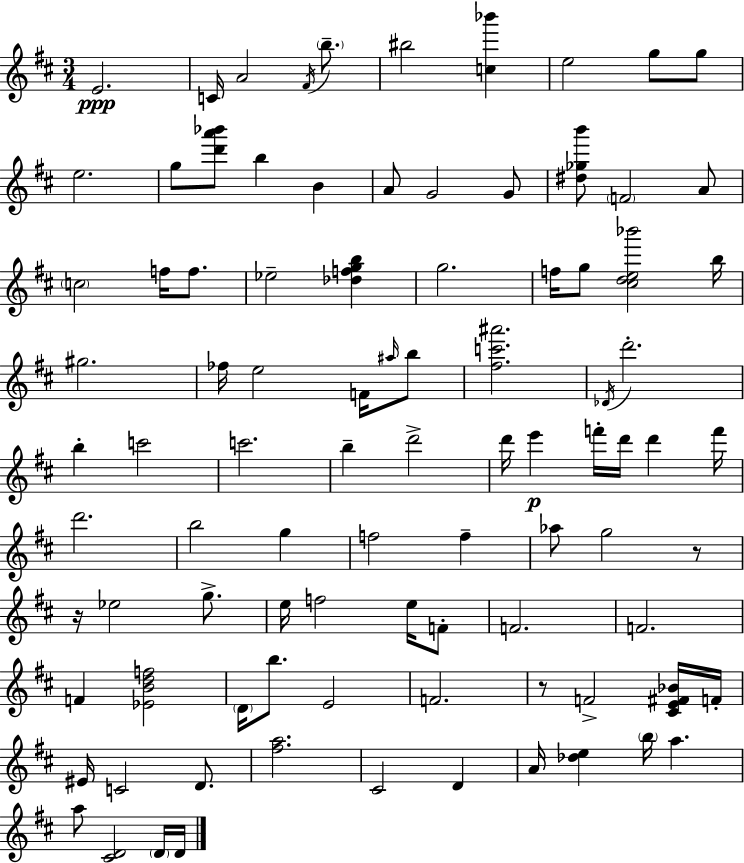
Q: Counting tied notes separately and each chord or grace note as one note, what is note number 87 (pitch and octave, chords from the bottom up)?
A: [C#4,D4]